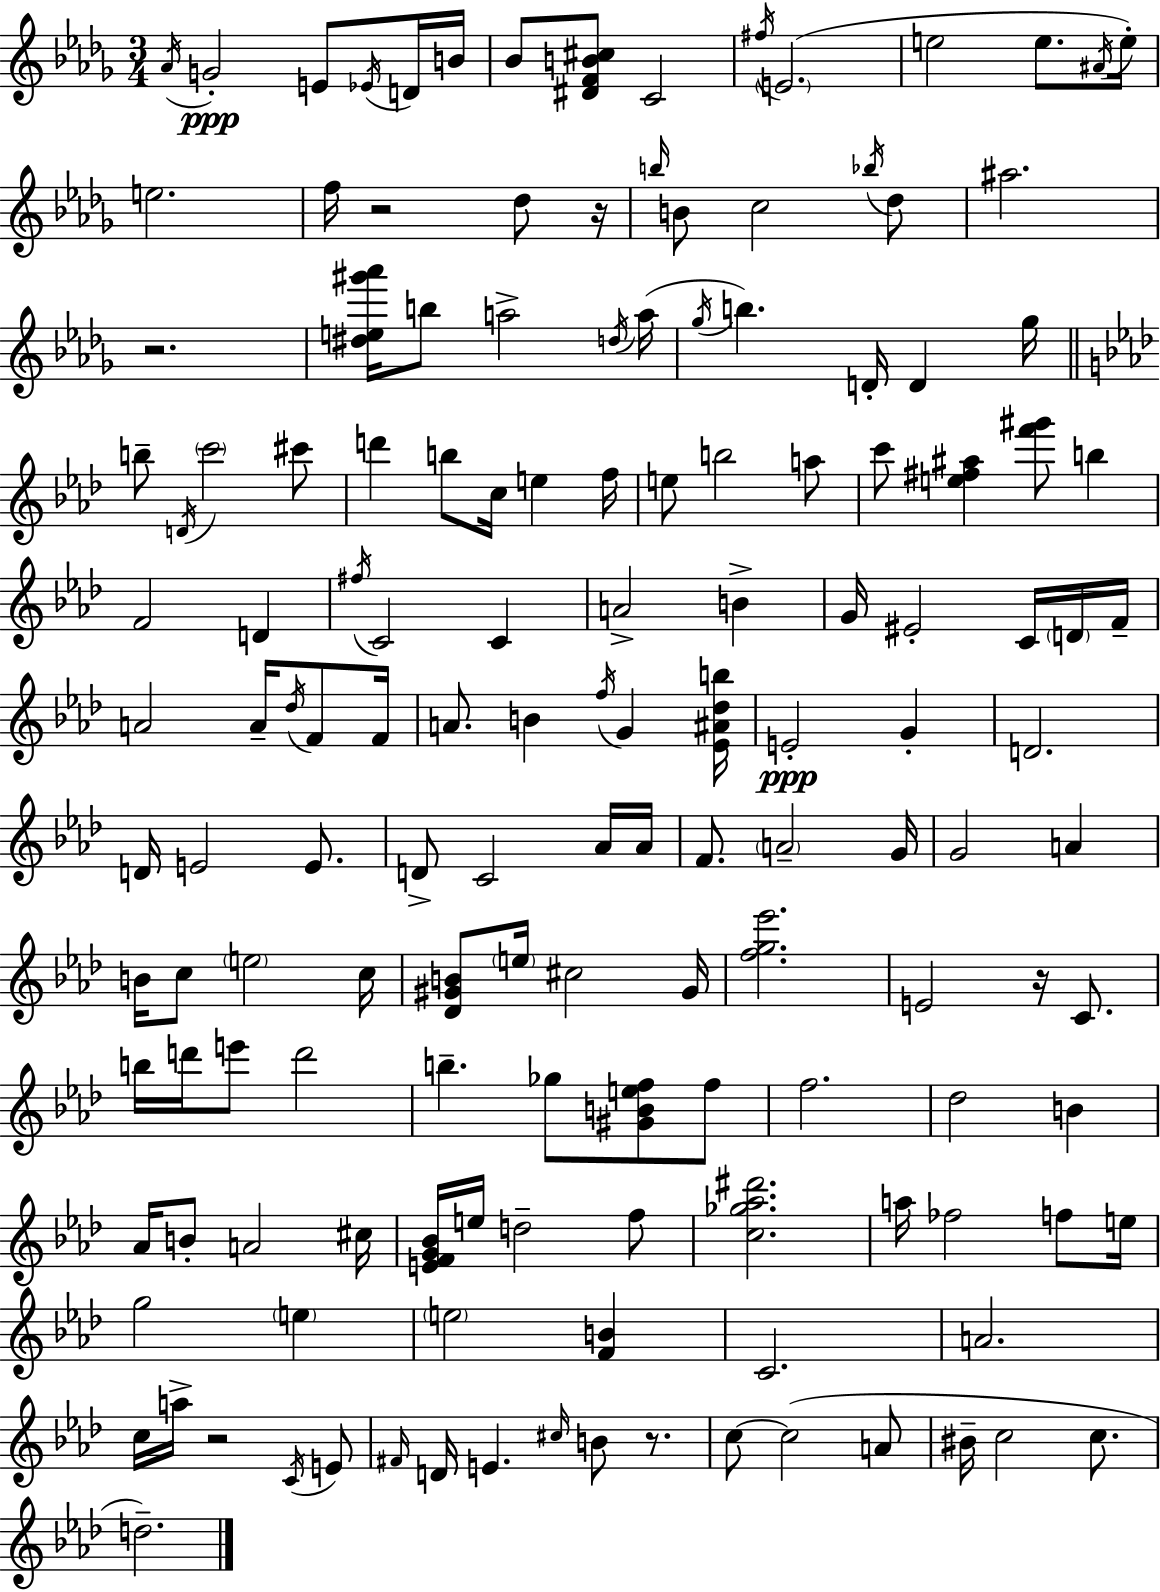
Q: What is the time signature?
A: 3/4